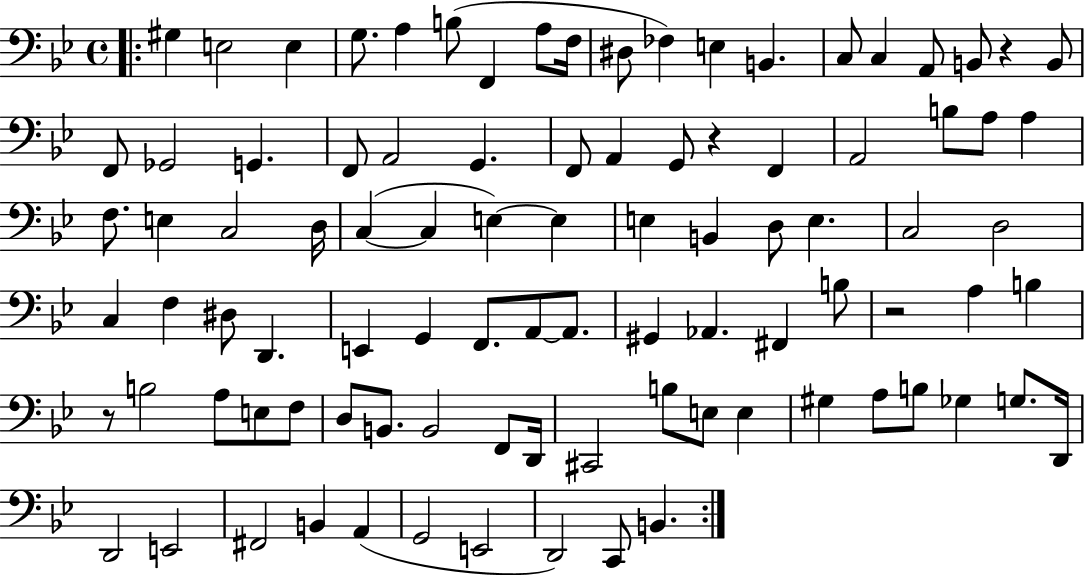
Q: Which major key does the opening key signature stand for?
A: Bb major